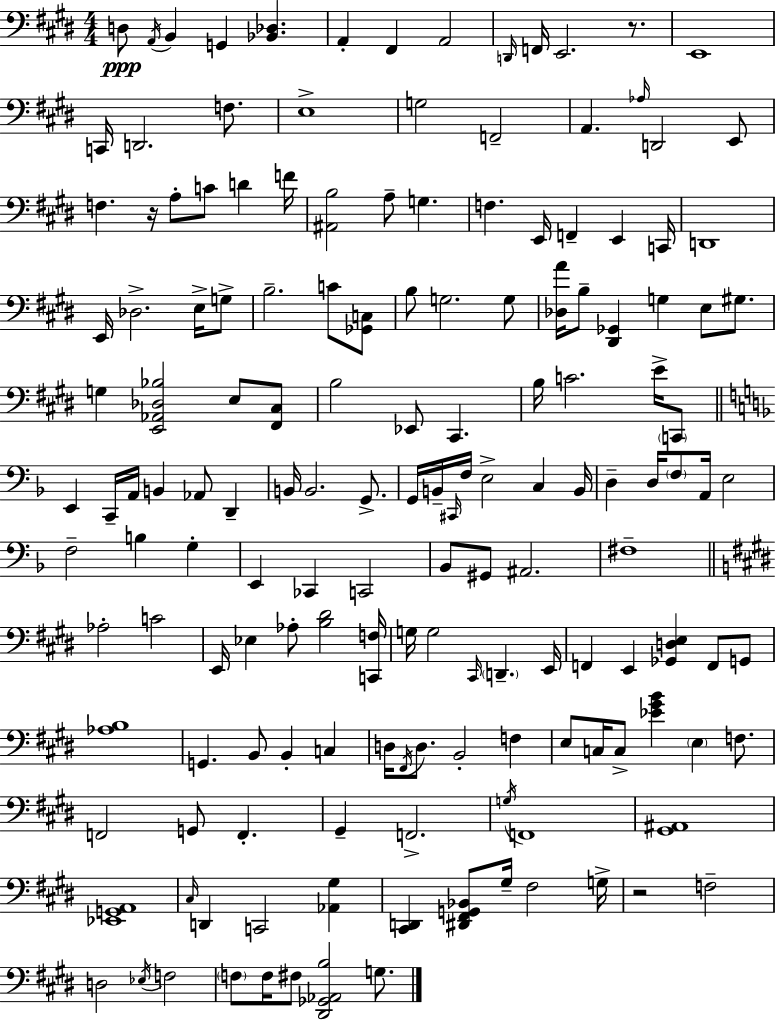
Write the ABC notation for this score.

X:1
T:
M:4/4
L:1/8
K:E clef=bass
!ppp!=D, {/A,,/2} B,,2 =G,,2 [_B,,_D,]3 | .A,,2 F,,2 A,,4 | {=D,,/2} =F,,/2 E,,6 z3/2 | E,,8 |
=C,,/2 =D,,6 =F,3/2 | !accent!E,8 | =G,4 !tenuto!=F,,4 | A,,3 {_A,/2} =D,,4 E,, |
=F,3 z/2 .A, =C =D2 =F/2 | [^A,,B,]4 !tenuto!=A, =G,3 | =F,3 E,,/2 !tenuto!=F,,2 E,,2 =C,,/2 | =D,,8 |
E,,/2 !accent!_D,6 !accent!E,/2 !accent!=G, | !tenuto!B,6 =C [_G,,=C,] | B, =G,6 =G, | [_D,A]/2 !tenuto!B, [^D,,_G,,]2 =G,2 E, ^G,3/2 |
=G,2 [E,,_A,,_D,_B,]4 E, [F,,C,] | B,4 _E,, C,,3 | B,/2 =C6 !accent!E/2 =C,, ||
K:Dm clef=bass
E,,2 !tenuto!C,,/2 A,,/2 =B,,2 _A,, !tenuto!D,,2 | =B,,/2 =B,,6 !accent!G,,3/2 | G,,/2 !tenuto!=B,,/2 {^C,,/2} F,/2 !accent!E,4 =C,2 =B,,/2 | !tenuto!D,2 D,/2 F, A,,/2 E,4 |
!tenuto!F,4 =B,2 .G,2 | E,,2 _C,,2 =C,,4 | B,, ^G,, ^A,,6 | !tenuto!^F,8 ||
K:E clef=bass
._A,4 =C4 | E,,/2 _E,2 ._A, [B,D]4 [=C,,=F,]/2 | =G,/2 =G,4 {C,,/2} !tenuto!=D,,3 E,,/2 | =F,,2 E,,2 [_G,,=D,E,]2 =F,, =G,, |
[_A,B,]8 | =G,,3 B,, .B,,2 =C,2 | =D,/2 {/F,,/2} =D,3/2 .B,,4 =F,2 | E, =C,/2 !accent!=C, [_EGB]2 =E,2 =F,3/2 |
=F,,4 =G,, .=F,,3 | !tenuto!G,,2 !accent!=F,,6 | {/=G,/2} =F,,8 | [G,,^A,,]8 |
[_E,,=G,,A,,]8 | {C,/2} =D,,2 =C,,4 [_A,,G,]2 | [C,,=D,,]2 [^D,,F,,=G,,_B,,] !tenuto!^G,/2 F,4 !accent!=G,/2 | z4 !tenuto!=F,4 |
=D,4 {/_E,/2} =F,4 | =F, =F,/2 ^F, [D,,_G,,_A,,B,]4 =G,3/2 |]